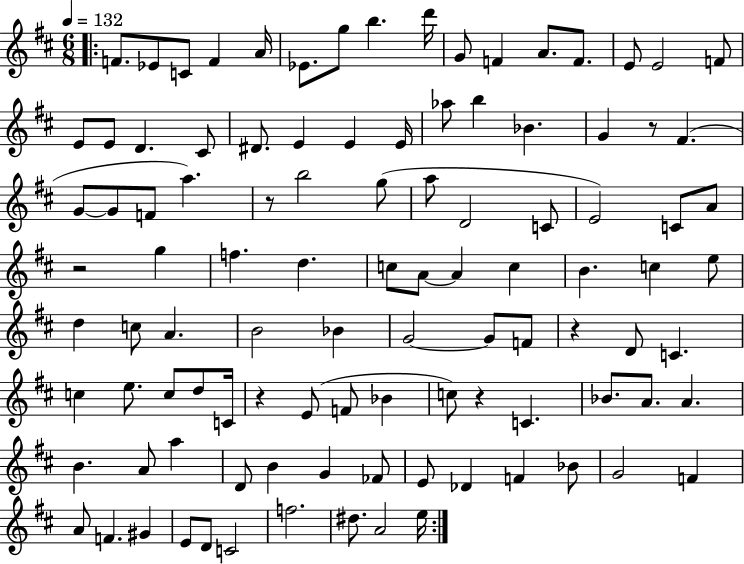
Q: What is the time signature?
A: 6/8